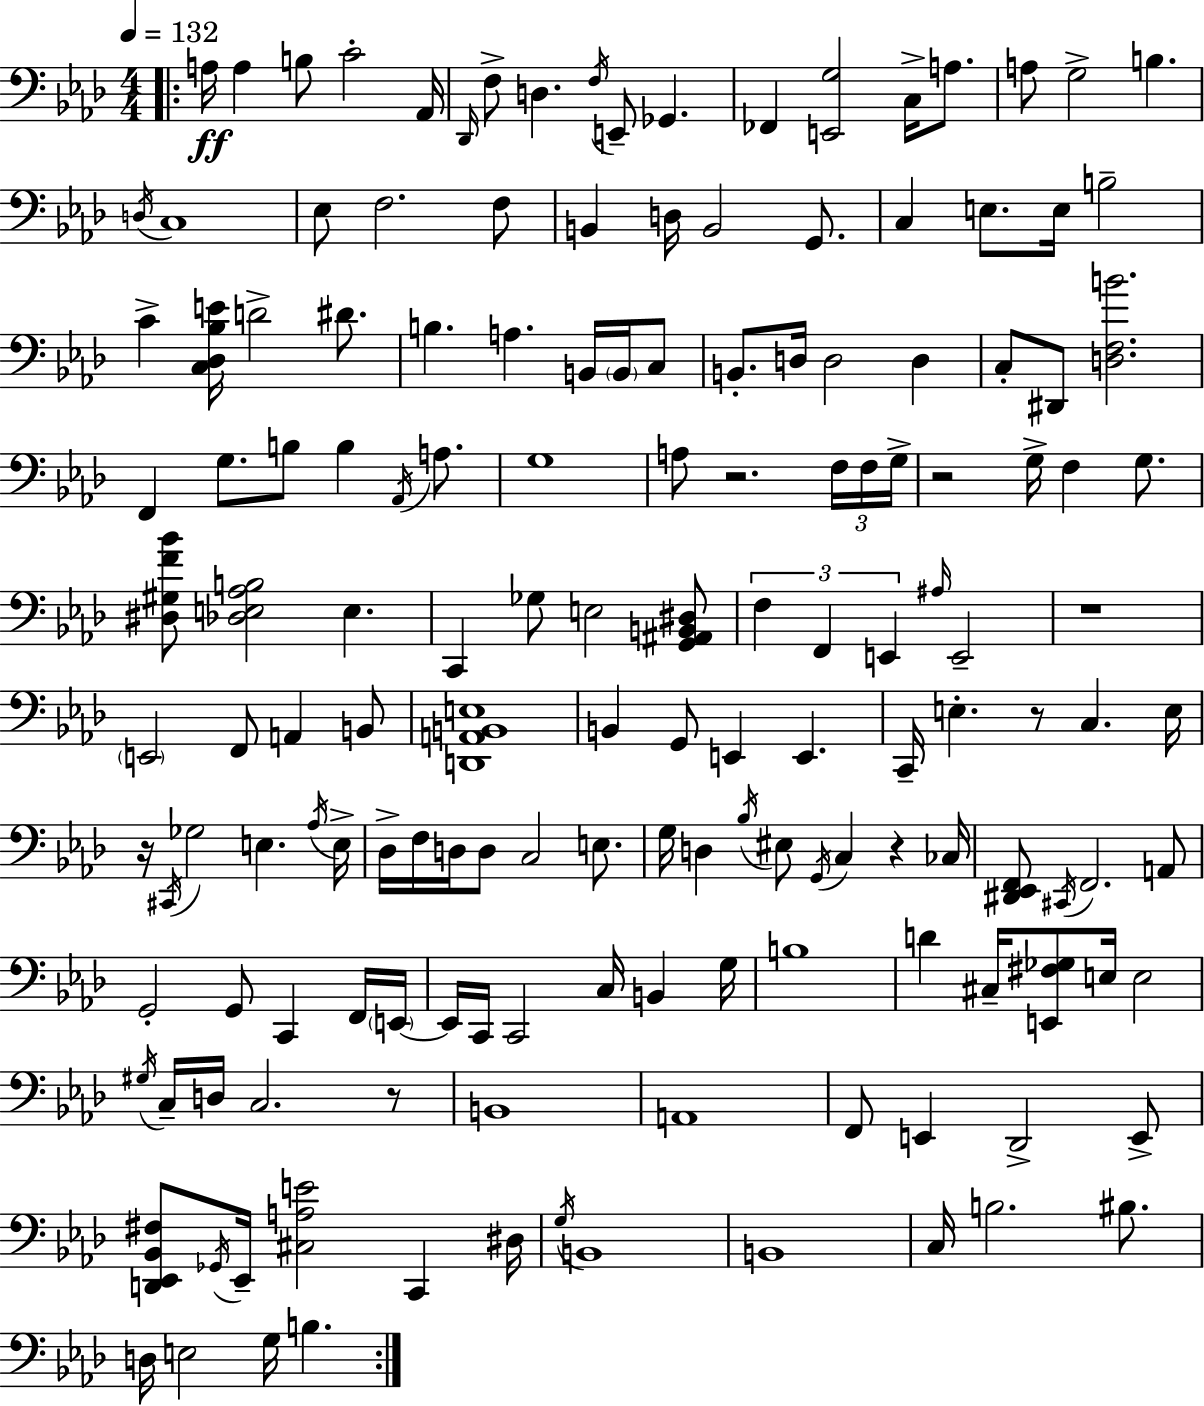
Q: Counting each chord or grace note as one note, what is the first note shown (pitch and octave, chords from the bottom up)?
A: A3